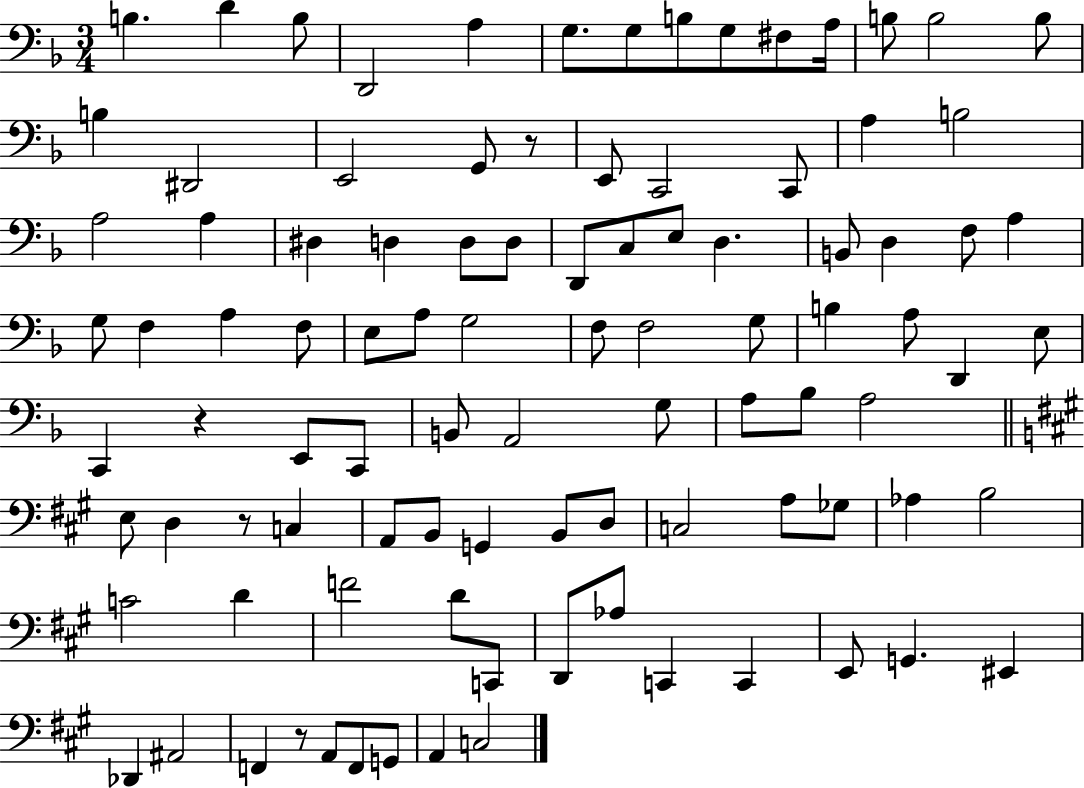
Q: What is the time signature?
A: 3/4